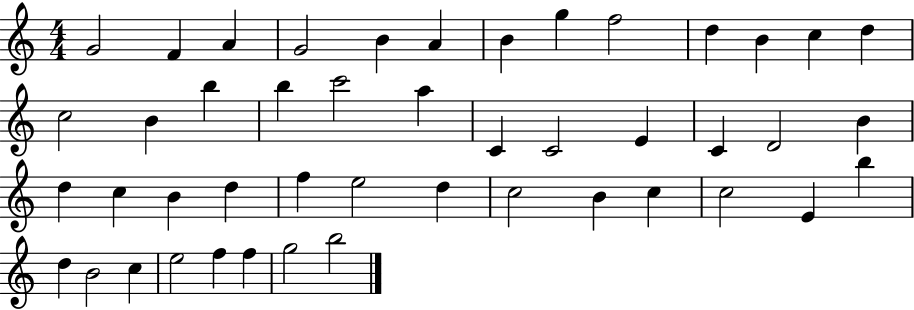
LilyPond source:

{
  \clef treble
  \numericTimeSignature
  \time 4/4
  \key c \major
  g'2 f'4 a'4 | g'2 b'4 a'4 | b'4 g''4 f''2 | d''4 b'4 c''4 d''4 | \break c''2 b'4 b''4 | b''4 c'''2 a''4 | c'4 c'2 e'4 | c'4 d'2 b'4 | \break d''4 c''4 b'4 d''4 | f''4 e''2 d''4 | c''2 b'4 c''4 | c''2 e'4 b''4 | \break d''4 b'2 c''4 | e''2 f''4 f''4 | g''2 b''2 | \bar "|."
}